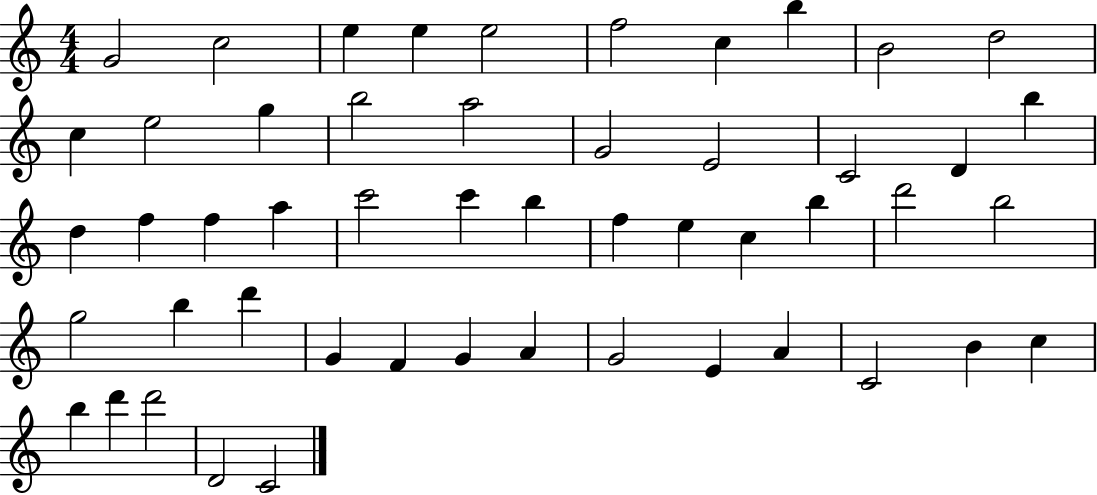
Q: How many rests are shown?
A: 0